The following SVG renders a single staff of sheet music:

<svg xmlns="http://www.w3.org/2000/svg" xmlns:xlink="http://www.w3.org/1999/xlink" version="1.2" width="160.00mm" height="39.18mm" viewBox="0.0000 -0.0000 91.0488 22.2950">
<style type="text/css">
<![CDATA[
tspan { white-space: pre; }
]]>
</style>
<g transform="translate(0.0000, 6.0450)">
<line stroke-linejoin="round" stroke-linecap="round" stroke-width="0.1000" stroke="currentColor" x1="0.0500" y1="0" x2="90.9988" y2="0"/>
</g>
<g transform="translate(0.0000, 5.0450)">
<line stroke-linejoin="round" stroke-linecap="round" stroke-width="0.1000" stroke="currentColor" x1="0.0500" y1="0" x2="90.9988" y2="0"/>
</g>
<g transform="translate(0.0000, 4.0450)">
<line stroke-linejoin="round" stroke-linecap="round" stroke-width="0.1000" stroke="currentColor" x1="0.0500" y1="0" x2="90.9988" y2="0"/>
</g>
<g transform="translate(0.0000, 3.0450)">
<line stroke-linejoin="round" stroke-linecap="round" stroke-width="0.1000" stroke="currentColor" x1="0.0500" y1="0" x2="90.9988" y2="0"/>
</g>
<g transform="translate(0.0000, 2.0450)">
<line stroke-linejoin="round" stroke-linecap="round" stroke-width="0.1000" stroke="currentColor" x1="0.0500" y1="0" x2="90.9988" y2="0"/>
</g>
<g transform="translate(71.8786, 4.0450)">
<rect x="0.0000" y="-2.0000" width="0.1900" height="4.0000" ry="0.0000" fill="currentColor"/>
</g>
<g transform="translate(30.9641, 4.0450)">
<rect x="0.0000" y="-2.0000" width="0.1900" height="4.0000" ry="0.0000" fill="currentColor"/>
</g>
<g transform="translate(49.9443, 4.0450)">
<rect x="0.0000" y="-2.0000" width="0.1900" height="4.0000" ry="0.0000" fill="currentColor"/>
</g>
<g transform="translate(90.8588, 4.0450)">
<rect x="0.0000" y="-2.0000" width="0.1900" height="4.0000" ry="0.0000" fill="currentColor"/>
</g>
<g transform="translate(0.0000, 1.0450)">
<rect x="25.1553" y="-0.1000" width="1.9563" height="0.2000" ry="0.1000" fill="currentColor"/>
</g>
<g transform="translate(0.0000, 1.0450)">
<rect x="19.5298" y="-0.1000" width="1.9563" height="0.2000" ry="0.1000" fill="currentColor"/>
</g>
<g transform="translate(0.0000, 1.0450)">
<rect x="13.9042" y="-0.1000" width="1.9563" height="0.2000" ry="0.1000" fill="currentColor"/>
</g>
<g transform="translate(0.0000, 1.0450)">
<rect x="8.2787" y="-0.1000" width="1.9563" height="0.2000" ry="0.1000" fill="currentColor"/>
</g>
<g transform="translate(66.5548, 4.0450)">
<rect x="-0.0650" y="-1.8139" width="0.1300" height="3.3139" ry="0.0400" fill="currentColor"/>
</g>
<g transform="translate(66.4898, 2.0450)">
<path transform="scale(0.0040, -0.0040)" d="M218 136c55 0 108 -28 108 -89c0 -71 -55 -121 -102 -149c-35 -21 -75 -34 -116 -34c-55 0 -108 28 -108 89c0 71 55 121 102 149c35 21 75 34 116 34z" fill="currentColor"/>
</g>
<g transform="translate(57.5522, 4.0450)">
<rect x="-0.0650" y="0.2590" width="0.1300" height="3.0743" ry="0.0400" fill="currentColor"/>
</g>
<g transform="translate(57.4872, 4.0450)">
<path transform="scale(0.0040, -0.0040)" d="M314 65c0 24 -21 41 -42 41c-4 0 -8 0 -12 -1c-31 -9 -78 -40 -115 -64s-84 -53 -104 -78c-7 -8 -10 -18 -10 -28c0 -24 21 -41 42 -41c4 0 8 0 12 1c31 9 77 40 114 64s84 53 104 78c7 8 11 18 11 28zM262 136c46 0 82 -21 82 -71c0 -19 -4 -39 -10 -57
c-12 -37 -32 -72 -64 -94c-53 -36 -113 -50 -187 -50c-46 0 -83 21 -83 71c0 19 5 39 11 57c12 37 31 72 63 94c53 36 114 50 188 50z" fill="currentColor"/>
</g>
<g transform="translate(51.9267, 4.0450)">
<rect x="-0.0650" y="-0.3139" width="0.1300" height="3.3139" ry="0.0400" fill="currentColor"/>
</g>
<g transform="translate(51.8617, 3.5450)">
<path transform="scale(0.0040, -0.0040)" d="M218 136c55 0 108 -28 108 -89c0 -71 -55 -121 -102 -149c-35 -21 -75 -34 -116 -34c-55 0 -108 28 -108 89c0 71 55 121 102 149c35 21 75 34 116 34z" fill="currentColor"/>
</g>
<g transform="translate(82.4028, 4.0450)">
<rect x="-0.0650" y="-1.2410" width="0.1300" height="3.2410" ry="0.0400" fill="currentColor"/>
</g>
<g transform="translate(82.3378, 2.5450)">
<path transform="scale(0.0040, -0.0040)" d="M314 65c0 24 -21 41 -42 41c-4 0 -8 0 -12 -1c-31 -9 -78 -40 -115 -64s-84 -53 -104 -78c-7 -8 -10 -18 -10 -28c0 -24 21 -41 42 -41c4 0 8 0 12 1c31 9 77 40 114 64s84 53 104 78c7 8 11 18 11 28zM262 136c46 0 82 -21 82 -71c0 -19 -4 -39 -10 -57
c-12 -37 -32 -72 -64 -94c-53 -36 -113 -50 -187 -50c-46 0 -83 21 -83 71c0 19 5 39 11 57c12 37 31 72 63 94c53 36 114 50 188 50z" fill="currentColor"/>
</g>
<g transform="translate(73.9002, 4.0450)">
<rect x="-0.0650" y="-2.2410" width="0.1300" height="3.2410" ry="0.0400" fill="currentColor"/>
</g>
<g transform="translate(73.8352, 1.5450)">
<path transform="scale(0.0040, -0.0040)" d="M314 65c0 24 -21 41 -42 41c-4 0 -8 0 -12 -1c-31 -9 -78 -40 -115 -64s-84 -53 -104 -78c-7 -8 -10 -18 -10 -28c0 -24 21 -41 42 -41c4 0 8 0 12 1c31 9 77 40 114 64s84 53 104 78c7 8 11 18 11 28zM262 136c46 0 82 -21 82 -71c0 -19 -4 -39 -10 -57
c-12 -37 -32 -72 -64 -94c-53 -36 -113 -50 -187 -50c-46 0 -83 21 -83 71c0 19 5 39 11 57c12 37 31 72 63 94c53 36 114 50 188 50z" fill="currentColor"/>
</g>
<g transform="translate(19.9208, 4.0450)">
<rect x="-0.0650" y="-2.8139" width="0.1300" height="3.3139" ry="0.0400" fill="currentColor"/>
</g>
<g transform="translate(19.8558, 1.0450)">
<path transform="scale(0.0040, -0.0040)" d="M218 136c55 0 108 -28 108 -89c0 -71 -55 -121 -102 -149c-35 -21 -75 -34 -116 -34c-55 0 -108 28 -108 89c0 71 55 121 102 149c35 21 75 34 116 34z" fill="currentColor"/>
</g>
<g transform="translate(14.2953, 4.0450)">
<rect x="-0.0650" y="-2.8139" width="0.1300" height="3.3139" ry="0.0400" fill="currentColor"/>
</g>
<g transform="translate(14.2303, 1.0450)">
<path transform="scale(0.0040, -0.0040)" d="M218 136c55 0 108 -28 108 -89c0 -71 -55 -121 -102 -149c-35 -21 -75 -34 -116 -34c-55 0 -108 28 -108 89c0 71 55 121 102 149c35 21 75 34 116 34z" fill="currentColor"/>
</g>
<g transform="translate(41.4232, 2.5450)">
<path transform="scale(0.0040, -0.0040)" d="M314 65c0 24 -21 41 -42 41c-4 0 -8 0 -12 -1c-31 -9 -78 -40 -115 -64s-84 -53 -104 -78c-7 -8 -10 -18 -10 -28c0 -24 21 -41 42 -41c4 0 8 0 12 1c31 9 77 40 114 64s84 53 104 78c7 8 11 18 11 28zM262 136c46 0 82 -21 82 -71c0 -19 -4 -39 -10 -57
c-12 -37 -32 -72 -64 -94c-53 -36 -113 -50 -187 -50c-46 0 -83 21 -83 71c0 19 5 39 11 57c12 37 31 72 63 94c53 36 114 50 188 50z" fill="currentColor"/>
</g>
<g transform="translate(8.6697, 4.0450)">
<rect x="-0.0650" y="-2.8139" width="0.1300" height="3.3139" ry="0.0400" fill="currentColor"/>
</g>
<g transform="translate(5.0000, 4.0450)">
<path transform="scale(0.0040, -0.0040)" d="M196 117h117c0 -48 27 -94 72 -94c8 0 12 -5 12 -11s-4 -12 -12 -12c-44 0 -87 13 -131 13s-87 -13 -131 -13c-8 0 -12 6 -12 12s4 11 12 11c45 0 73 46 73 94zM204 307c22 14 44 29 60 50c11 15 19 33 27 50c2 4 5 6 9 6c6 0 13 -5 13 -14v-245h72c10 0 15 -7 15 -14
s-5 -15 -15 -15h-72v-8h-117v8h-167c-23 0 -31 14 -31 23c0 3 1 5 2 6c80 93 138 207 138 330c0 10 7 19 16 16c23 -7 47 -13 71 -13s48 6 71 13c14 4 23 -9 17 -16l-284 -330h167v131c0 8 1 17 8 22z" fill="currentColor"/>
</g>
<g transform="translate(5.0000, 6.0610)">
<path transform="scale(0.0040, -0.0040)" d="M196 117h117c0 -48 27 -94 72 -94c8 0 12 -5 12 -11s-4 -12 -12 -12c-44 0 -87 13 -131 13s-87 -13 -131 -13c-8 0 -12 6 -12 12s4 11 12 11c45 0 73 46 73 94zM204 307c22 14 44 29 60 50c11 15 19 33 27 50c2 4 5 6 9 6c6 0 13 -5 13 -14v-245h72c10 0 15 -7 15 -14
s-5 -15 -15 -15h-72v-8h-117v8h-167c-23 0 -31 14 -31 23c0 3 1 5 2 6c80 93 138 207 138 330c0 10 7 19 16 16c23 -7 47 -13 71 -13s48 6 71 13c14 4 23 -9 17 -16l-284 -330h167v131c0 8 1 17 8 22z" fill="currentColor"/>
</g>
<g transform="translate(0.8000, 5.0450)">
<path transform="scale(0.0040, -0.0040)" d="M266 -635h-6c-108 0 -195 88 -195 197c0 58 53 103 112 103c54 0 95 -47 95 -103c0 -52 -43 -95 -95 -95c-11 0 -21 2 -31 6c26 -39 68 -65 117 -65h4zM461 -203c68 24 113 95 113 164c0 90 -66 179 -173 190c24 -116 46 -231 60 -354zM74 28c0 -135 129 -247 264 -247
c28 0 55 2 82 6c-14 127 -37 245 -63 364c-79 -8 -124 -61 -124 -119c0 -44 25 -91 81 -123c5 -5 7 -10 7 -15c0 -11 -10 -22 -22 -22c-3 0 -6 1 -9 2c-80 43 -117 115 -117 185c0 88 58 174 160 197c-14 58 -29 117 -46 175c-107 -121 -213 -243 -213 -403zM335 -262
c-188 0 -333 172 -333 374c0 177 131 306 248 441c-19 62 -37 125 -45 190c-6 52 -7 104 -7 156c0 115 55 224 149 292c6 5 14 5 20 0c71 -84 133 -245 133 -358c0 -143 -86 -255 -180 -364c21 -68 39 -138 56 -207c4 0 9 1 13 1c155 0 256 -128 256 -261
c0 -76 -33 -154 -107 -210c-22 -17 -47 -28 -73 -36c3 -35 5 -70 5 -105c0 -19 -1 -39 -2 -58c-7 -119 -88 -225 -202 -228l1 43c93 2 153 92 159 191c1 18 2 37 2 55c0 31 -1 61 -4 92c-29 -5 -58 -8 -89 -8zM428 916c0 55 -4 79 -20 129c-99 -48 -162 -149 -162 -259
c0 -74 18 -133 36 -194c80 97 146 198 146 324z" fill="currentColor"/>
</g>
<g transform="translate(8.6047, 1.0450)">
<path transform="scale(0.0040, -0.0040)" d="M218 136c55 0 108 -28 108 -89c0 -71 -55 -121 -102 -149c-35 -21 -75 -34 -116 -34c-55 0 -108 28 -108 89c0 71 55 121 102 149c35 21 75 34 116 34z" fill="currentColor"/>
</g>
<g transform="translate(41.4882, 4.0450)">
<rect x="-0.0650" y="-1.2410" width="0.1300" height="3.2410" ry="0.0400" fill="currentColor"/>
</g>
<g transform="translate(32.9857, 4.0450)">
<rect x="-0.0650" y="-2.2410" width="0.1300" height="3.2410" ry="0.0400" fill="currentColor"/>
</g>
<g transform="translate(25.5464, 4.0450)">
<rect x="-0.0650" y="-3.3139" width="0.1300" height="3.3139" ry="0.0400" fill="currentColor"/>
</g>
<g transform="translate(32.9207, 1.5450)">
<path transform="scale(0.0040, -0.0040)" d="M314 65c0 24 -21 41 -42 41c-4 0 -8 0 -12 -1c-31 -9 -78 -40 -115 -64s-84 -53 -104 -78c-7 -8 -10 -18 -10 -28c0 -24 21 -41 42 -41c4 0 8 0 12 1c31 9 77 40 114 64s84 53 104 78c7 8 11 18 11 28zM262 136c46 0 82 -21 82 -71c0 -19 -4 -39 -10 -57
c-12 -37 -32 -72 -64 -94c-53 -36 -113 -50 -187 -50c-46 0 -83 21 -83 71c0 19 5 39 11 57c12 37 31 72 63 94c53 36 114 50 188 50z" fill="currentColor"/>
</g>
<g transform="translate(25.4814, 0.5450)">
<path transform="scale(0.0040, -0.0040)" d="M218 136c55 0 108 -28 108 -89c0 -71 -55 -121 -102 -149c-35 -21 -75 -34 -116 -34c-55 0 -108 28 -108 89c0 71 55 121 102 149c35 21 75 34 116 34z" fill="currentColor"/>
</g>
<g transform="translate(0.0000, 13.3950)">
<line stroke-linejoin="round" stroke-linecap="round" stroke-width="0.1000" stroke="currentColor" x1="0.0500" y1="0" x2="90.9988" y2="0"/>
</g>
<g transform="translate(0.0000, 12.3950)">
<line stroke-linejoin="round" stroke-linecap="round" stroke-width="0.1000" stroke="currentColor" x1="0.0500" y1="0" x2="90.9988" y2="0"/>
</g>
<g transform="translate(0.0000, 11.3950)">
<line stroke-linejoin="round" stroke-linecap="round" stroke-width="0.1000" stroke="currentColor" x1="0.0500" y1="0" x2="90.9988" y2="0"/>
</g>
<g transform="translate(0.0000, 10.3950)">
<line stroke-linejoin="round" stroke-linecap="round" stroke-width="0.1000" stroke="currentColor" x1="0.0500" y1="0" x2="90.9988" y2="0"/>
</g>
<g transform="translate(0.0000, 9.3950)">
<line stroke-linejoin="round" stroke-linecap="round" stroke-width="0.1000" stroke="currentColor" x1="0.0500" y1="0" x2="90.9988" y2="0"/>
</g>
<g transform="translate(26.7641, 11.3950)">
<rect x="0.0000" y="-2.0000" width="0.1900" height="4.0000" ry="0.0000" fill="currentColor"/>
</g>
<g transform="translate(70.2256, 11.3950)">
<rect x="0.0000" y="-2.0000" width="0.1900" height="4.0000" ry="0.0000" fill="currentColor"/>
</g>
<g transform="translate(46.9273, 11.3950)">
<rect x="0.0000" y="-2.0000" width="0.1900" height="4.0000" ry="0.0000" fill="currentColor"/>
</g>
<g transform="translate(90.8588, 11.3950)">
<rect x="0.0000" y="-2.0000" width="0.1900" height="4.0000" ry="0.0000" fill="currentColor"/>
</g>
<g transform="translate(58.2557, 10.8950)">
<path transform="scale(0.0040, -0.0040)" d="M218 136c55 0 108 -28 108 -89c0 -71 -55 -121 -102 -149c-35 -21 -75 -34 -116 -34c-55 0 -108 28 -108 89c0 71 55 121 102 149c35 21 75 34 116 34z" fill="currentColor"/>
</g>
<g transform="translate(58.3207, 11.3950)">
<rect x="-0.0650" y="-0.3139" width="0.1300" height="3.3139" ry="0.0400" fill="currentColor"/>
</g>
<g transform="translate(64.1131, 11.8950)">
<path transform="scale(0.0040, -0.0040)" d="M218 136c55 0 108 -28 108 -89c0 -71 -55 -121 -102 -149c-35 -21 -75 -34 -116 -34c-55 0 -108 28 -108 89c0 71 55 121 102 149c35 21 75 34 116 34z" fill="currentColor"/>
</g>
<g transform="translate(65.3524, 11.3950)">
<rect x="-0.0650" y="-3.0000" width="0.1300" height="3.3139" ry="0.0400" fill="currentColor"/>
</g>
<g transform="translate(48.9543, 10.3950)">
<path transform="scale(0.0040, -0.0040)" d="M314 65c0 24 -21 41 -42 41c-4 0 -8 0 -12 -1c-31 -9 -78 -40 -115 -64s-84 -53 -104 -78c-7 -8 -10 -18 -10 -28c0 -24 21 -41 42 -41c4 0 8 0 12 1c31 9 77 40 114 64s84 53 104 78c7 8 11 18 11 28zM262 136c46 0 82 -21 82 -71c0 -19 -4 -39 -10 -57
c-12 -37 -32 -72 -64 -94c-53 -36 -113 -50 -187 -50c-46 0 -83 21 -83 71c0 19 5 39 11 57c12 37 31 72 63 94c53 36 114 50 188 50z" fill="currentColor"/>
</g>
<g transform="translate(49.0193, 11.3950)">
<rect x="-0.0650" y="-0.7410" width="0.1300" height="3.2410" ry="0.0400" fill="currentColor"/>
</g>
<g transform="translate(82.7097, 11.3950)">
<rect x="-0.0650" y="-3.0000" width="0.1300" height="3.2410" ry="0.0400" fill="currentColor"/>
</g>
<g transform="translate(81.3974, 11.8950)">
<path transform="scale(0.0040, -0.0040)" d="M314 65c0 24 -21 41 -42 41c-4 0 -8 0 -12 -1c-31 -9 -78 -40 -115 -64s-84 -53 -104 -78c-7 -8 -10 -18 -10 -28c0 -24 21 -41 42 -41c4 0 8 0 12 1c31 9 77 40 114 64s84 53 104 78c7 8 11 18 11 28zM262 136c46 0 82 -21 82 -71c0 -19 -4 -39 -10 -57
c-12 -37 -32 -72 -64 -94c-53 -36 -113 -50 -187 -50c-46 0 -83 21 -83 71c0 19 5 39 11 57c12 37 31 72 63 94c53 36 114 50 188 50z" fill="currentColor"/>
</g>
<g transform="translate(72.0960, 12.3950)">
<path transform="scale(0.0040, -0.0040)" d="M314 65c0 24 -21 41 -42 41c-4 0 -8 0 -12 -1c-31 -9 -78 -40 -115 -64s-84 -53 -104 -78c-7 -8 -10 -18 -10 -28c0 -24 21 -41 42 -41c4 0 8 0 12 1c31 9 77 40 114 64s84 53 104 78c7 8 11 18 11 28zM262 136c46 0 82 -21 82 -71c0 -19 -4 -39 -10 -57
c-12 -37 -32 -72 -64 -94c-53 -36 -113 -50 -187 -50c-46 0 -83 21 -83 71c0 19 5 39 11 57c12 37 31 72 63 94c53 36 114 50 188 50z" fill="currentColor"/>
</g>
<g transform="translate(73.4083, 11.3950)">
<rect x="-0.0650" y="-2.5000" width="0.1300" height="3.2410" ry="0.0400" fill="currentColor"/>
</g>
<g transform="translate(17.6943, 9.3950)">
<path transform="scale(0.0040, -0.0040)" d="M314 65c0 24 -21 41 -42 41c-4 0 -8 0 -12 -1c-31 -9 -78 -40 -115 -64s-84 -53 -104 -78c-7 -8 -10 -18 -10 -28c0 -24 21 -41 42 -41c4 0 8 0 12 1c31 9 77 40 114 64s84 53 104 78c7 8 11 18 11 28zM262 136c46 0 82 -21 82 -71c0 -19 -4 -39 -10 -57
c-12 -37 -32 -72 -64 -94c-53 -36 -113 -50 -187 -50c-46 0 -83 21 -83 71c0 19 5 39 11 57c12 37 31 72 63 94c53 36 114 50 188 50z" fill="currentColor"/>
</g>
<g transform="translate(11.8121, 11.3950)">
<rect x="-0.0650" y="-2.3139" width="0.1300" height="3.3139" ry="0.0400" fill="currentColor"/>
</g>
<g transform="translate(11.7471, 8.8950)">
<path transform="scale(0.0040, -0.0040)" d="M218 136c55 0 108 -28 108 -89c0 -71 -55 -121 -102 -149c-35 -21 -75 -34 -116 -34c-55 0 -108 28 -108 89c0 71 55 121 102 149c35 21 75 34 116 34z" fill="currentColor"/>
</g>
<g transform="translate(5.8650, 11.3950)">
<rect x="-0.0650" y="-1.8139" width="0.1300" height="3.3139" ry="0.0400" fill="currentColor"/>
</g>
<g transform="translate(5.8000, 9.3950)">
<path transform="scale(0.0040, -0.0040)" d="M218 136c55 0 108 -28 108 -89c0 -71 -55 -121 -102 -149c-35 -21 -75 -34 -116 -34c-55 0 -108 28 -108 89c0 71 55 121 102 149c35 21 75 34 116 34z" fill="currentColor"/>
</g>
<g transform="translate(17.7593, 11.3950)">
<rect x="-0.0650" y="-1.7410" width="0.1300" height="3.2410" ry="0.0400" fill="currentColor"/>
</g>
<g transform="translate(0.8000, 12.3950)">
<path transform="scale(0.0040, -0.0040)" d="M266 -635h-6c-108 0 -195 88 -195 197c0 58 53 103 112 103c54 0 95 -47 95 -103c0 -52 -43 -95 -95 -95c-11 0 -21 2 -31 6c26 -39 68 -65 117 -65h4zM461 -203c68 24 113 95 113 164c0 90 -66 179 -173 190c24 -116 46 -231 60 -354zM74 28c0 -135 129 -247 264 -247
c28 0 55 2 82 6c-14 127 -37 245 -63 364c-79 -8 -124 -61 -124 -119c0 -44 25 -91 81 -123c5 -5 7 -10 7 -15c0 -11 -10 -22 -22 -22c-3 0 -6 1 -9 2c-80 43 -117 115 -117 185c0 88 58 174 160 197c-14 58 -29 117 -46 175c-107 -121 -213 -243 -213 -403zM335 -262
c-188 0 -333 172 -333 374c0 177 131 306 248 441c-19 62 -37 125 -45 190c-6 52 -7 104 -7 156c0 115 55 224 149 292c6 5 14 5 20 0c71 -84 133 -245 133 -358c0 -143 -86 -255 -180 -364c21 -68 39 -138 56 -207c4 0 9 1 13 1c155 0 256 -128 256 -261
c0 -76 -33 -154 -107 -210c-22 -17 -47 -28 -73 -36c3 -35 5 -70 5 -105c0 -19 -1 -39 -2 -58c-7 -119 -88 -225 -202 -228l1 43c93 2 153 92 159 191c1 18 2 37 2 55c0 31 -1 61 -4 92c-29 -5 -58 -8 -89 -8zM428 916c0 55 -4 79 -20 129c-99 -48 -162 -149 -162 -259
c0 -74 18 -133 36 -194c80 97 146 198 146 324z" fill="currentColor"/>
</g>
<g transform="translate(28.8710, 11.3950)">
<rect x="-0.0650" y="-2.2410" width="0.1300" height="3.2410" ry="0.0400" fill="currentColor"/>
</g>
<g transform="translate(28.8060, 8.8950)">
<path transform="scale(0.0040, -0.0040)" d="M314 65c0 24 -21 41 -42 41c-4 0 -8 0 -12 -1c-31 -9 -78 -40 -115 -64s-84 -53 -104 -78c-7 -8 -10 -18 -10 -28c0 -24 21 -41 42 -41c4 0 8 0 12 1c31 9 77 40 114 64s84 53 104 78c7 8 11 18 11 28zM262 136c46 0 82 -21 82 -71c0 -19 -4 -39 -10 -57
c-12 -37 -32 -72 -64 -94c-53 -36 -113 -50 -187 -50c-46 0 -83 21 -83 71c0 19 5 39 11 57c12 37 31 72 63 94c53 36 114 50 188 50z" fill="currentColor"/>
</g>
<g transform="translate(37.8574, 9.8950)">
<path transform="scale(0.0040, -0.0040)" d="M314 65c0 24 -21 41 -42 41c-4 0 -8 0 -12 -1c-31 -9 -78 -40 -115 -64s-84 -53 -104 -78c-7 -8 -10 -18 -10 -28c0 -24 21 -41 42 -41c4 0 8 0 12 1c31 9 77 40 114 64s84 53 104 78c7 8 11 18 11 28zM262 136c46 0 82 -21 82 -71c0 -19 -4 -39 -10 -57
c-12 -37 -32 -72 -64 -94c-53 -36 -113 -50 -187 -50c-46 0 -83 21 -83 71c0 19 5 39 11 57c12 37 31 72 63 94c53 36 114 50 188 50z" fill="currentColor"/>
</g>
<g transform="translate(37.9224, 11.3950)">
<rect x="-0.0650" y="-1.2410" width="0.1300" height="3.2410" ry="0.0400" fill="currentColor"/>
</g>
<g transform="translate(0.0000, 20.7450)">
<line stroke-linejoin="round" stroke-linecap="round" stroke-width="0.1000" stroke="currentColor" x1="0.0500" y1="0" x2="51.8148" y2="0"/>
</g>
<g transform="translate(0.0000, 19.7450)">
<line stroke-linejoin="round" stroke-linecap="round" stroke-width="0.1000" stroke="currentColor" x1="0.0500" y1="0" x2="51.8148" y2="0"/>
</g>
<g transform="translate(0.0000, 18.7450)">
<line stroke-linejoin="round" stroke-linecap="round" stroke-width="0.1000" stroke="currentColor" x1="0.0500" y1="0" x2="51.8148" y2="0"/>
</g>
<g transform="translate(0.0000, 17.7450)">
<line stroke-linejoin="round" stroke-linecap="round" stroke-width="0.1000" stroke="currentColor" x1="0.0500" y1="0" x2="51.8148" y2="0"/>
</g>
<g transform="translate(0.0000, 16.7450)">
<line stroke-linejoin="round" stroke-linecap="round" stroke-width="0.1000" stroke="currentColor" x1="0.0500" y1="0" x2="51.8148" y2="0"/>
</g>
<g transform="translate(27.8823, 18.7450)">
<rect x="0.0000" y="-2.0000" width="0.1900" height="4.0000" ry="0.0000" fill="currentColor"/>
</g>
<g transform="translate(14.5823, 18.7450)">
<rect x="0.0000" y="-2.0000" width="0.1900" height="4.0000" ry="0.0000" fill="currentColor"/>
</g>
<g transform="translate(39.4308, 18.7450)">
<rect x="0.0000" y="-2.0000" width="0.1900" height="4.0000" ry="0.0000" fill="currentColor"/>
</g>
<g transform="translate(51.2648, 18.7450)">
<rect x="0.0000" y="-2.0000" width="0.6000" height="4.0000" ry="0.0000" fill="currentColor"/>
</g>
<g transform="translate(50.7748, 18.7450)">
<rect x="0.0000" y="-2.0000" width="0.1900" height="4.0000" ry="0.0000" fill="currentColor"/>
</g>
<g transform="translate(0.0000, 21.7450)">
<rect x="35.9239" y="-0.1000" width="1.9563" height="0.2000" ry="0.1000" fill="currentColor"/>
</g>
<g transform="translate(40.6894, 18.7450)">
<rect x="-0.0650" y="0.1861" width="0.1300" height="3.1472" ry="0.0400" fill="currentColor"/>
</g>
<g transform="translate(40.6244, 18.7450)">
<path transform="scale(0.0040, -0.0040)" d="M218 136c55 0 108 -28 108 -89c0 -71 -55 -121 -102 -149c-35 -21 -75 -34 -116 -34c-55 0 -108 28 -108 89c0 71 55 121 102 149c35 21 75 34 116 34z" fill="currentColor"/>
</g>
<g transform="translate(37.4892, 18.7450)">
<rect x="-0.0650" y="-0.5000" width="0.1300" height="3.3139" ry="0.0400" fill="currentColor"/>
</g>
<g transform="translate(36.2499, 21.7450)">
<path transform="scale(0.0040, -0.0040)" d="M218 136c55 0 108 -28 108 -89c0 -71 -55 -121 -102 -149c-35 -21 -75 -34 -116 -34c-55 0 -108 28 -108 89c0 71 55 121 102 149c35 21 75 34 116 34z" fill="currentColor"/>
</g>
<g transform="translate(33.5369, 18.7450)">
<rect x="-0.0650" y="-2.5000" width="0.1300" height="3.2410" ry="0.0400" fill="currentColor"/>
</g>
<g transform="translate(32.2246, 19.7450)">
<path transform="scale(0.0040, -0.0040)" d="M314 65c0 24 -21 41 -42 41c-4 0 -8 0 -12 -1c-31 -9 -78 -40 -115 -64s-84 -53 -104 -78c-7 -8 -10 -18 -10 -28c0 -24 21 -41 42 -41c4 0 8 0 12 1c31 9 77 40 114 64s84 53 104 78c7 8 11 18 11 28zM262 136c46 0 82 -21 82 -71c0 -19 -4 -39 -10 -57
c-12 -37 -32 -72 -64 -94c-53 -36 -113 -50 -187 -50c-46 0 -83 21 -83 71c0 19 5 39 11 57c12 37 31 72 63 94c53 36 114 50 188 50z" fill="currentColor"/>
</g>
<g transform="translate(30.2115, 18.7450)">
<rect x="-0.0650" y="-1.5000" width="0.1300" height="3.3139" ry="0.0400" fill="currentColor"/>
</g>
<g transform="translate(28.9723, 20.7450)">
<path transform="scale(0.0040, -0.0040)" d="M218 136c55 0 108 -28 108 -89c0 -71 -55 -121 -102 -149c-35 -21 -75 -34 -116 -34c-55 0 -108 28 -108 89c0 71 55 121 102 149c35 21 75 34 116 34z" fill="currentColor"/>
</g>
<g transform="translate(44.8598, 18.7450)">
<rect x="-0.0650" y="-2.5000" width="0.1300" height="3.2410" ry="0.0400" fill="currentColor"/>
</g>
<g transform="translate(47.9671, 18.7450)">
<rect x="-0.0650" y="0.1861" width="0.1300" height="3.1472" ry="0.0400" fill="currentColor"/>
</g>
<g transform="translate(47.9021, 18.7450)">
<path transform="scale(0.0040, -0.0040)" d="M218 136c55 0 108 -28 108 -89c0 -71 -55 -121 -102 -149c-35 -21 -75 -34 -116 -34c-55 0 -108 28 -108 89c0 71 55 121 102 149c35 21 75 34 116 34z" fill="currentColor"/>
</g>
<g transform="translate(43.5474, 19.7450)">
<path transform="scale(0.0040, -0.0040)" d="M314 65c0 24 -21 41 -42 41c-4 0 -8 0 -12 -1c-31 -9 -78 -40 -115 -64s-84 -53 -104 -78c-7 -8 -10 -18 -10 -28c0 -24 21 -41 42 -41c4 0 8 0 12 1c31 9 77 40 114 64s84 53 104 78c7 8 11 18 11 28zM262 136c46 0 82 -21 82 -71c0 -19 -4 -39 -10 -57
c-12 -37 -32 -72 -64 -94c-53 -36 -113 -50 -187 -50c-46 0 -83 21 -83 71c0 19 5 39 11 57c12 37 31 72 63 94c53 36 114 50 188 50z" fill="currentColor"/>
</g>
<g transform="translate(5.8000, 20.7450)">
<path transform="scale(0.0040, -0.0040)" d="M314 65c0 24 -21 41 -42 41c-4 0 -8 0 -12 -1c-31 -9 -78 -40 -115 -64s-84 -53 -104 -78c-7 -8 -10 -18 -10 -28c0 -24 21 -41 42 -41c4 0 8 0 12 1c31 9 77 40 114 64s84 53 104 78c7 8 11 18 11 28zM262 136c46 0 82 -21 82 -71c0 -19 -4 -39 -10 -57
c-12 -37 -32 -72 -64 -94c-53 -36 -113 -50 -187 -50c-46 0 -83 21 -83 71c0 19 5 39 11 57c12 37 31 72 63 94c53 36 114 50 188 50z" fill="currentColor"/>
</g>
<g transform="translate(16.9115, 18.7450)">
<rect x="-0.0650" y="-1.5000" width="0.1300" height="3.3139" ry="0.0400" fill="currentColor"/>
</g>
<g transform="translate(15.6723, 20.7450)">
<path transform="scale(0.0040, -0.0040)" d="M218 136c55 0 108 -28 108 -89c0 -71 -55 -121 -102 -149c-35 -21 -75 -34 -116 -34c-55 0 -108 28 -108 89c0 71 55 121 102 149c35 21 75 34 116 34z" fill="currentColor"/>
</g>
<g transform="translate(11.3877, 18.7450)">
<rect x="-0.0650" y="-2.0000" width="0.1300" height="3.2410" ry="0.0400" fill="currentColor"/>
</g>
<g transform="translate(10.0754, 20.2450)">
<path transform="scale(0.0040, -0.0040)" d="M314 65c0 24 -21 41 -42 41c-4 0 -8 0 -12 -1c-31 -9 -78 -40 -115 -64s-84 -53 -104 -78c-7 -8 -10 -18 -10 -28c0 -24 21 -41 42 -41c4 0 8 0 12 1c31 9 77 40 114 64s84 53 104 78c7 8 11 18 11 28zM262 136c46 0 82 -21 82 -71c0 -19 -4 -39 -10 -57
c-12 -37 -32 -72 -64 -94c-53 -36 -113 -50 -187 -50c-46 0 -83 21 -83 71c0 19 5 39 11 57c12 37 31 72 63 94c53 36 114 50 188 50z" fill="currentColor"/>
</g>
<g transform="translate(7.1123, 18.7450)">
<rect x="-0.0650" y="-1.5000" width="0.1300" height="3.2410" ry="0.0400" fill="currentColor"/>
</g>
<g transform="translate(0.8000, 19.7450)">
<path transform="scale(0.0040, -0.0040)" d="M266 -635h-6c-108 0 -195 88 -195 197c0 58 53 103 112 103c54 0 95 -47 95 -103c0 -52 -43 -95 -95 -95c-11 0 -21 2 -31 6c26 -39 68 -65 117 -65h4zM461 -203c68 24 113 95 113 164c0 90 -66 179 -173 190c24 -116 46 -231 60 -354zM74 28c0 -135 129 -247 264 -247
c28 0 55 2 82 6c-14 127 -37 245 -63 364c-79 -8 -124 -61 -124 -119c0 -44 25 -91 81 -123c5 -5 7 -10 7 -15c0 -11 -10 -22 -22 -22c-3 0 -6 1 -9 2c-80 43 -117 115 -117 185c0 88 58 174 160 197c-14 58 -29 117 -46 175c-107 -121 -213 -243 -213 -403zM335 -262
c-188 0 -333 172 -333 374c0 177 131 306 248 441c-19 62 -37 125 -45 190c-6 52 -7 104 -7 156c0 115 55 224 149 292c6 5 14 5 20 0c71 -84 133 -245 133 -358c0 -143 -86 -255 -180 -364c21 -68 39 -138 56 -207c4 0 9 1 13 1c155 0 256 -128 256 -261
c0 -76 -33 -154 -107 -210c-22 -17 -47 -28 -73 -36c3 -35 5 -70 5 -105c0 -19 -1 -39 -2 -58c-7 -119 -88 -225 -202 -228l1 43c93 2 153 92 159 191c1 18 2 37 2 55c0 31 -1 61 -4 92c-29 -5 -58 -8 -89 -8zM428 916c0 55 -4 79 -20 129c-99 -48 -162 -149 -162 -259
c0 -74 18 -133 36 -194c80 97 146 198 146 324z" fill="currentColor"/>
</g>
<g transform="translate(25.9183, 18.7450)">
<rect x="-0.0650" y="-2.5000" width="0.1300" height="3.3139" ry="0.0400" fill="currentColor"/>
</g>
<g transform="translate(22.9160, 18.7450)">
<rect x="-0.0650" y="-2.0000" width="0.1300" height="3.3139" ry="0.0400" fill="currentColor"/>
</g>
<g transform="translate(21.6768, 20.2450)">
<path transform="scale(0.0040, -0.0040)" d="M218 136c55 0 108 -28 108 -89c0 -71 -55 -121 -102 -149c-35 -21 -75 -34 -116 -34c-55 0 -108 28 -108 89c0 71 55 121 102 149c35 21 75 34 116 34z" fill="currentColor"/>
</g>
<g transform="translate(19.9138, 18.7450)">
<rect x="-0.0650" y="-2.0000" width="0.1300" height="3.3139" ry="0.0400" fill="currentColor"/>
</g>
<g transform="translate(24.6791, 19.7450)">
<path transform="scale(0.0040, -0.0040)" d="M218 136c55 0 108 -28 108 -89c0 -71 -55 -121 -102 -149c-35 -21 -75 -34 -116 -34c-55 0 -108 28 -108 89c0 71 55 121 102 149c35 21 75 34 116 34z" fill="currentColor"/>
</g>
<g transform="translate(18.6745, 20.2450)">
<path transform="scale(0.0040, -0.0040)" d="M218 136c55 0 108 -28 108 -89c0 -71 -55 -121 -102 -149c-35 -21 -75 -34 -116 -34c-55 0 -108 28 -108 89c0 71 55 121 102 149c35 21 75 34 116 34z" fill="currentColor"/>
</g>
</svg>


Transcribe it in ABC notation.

X:1
T:
M:4/4
L:1/8
K:C
a2 a2 a2 b2 | g4 e4 | c2 B4 f2 | g4 e4 |
f2 g2 f4 | g4 e4 | d4 c2 A2 | G4 A4 |
E4 F4 | E2 F2 F2 G2 | E2 G4 C2 | B2 G4 B2 |]